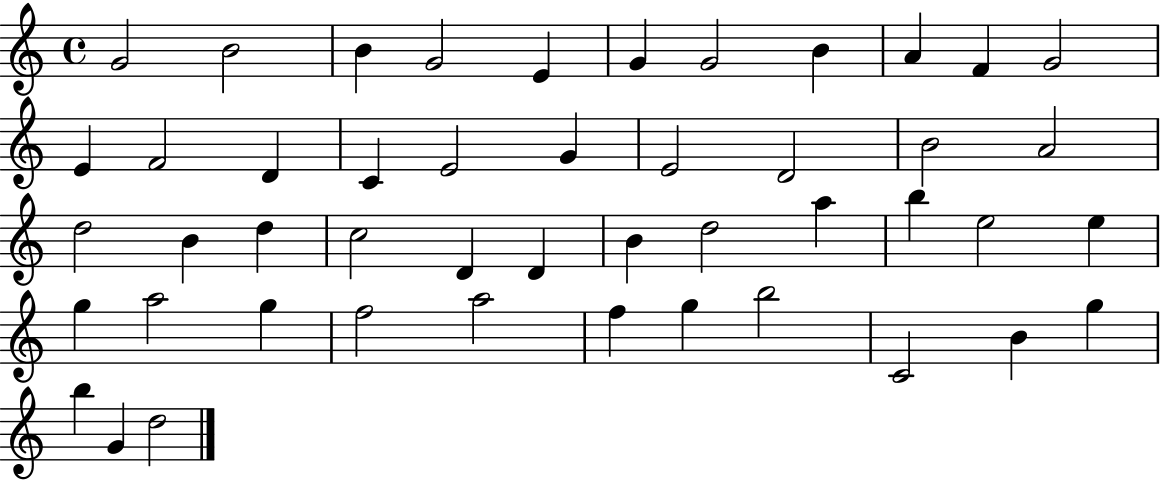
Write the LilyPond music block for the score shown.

{
  \clef treble
  \time 4/4
  \defaultTimeSignature
  \key c \major
  g'2 b'2 | b'4 g'2 e'4 | g'4 g'2 b'4 | a'4 f'4 g'2 | \break e'4 f'2 d'4 | c'4 e'2 g'4 | e'2 d'2 | b'2 a'2 | \break d''2 b'4 d''4 | c''2 d'4 d'4 | b'4 d''2 a''4 | b''4 e''2 e''4 | \break g''4 a''2 g''4 | f''2 a''2 | f''4 g''4 b''2 | c'2 b'4 g''4 | \break b''4 g'4 d''2 | \bar "|."
}